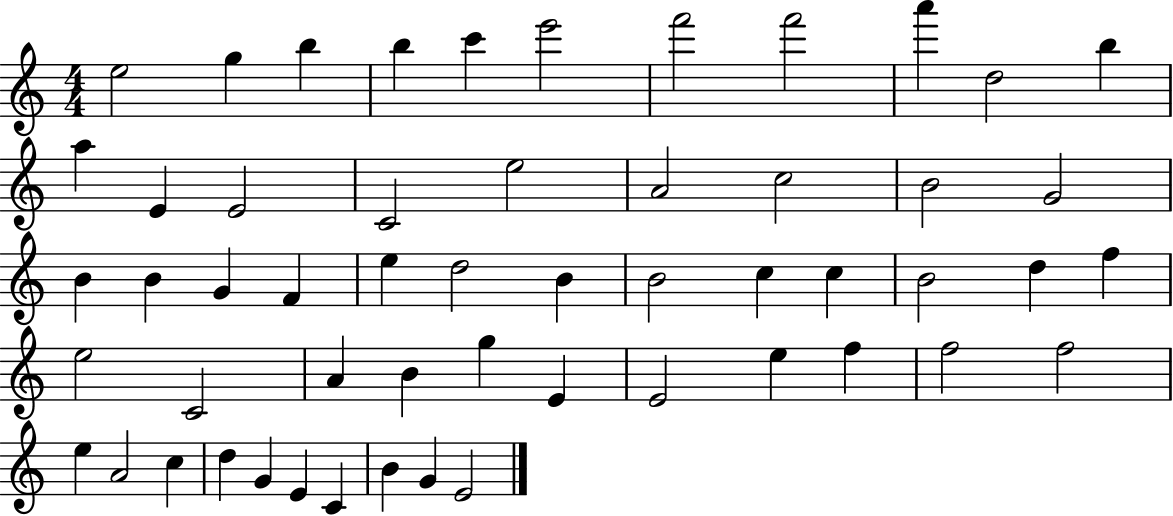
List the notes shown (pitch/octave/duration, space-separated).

E5/h G5/q B5/q B5/q C6/q E6/h F6/h F6/h A6/q D5/h B5/q A5/q E4/q E4/h C4/h E5/h A4/h C5/h B4/h G4/h B4/q B4/q G4/q F4/q E5/q D5/h B4/q B4/h C5/q C5/q B4/h D5/q F5/q E5/h C4/h A4/q B4/q G5/q E4/q E4/h E5/q F5/q F5/h F5/h E5/q A4/h C5/q D5/q G4/q E4/q C4/q B4/q G4/q E4/h